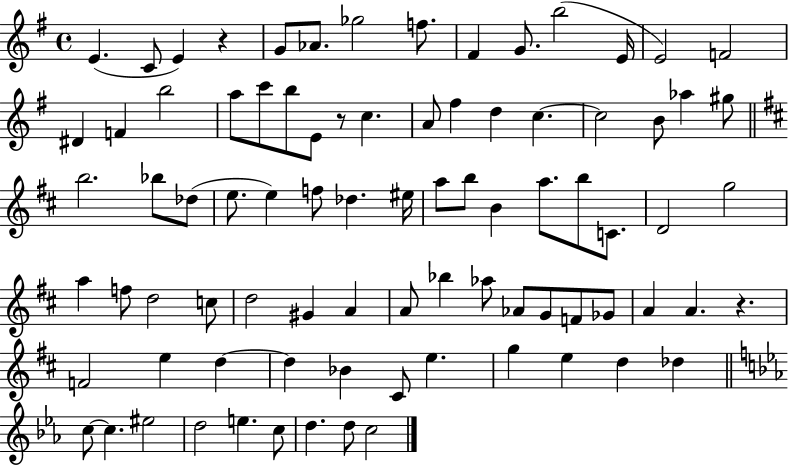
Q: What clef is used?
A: treble